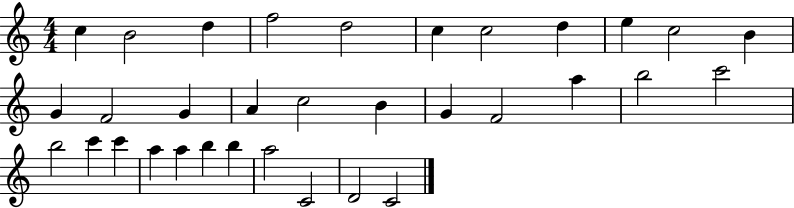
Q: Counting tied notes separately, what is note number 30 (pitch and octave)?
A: A5